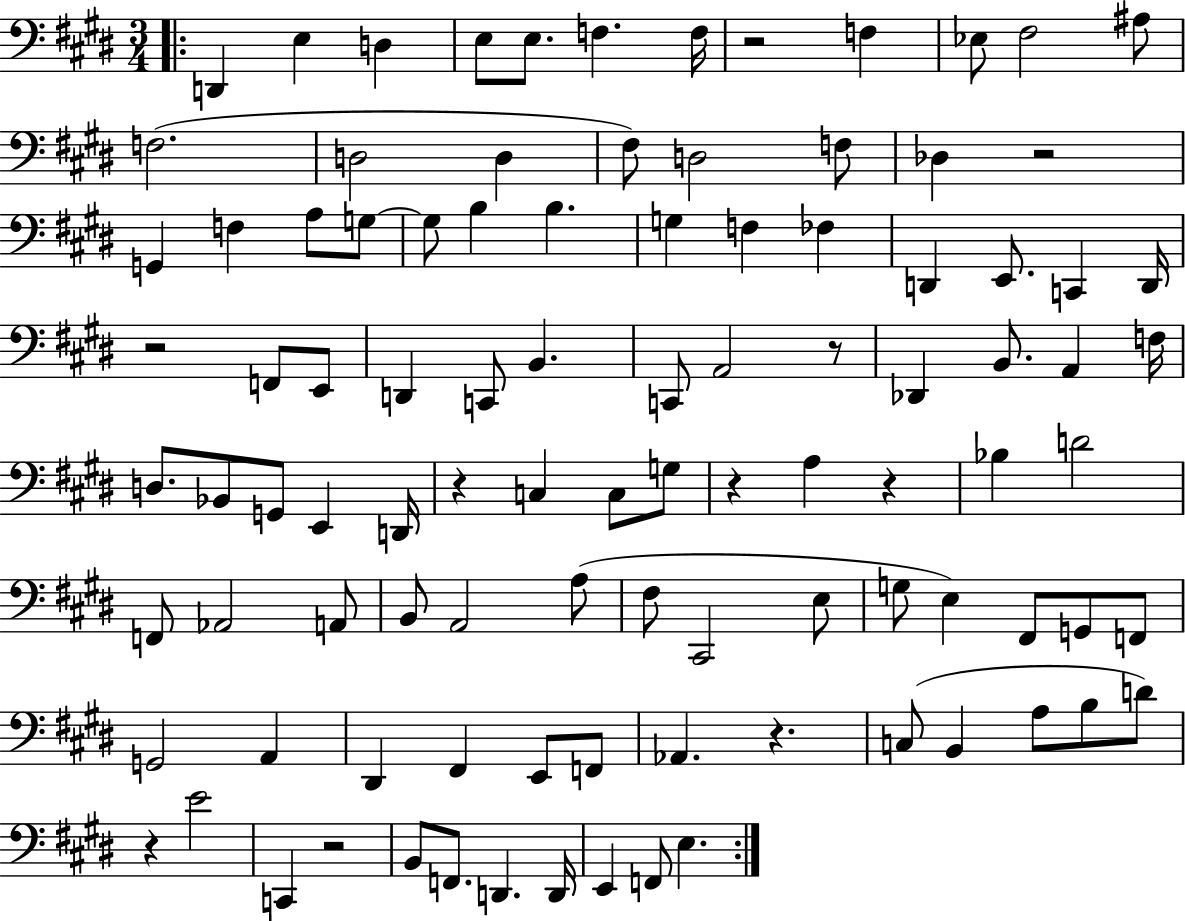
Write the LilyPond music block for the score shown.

{
  \clef bass
  \numericTimeSignature
  \time 3/4
  \key e \major
  \repeat volta 2 { \bar ".|:" d,4 e4 d4 | e8 e8. f4. f16 | r2 f4 | ees8 fis2 ais8 | \break f2.( | d2 d4 | fis8) d2 f8 | des4 r2 | \break g,4 f4 a8 g8~ | g8 b4 b4. | g4 f4 fes4 | d,4 e,8. c,4 d,16 | \break r2 f,8 e,8 | d,4 c,8 b,4. | c,8 a,2 r8 | des,4 b,8. a,4 f16 | \break d8. bes,8 g,8 e,4 d,16 | r4 c4 c8 g8 | r4 a4 r4 | bes4 d'2 | \break f,8 aes,2 a,8 | b,8 a,2 a8( | fis8 cis,2 e8 | g8 e4) fis,8 g,8 f,8 | \break g,2 a,4 | dis,4 fis,4 e,8 f,8 | aes,4. r4. | c8( b,4 a8 b8 d'8) | \break r4 e'2 | c,4 r2 | b,8 f,8. d,4. d,16 | e,4 f,8 e4. | \break }
}